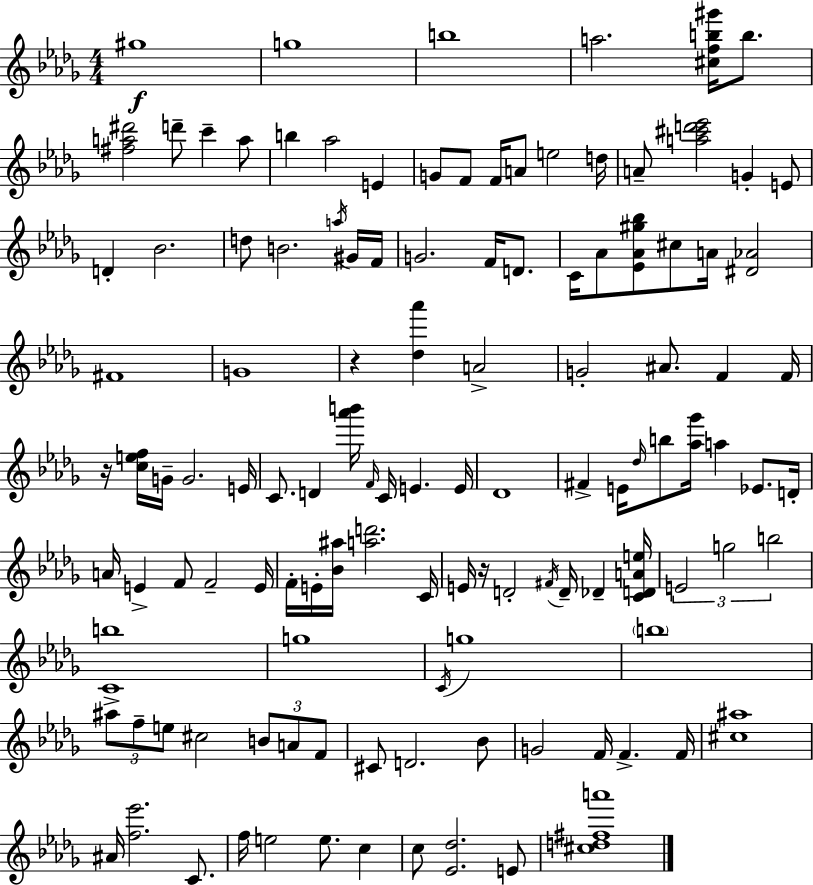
G#5/w G5/w B5/w A5/h. [C#5,F5,B5,G#6]/s B5/e. [F#5,A5,D#6]/h D6/e C6/q A5/e B5/q Ab5/h E4/q G4/e F4/e F4/s A4/e E5/h D5/s A4/e [A5,C#6,D6,Eb6]/h G4/q E4/e D4/q Bb4/h. D5/e B4/h. {A5/s} G#4/s F4/s G4/h. F4/s D4/e. C4/s Ab4/e [Eb4,Ab4,G#5,Bb5]/e C#5/e A4/s [D#4,Ab4]/h F#4/w G4/w R/q [Db5,Ab6]/q A4/h G4/h A#4/e. F4/q F4/s R/s [C5,E5,F5]/s G4/s G4/h. E4/s C4/e. D4/q [Ab6,B6]/s {F4/s} C4/s E4/q. E4/s Db4/w F#4/q E4/s {Db5/s} B5/e [Ab5,Gb6]/s A5/q Eb4/e. D4/s A4/s E4/q F4/e F4/h E4/s F4/s E4/s [Bb4,A#5]/s [A5,D6]/h. C4/s E4/s R/s D4/h {F#4/s} D4/s Db4/q [C4,D4,A4,E5]/s 3(E4/h G5/h B5/h) [C4,B5]/w G5/w {C4/s} G5/w B5/w 3(A#5/e F5/e E5/e) C#5/h 3(B4/e A4/e F4/e) C#4/e D4/h. Bb4/e G4/h F4/s F4/q. F4/s [C#5,A#5]/w A#4/s [F5,Eb6]/h. C4/e. F5/s E5/h E5/e. C5/q C5/e [Eb4,Db5]/h. E4/e [C#5,D5,F#5,A6]/w